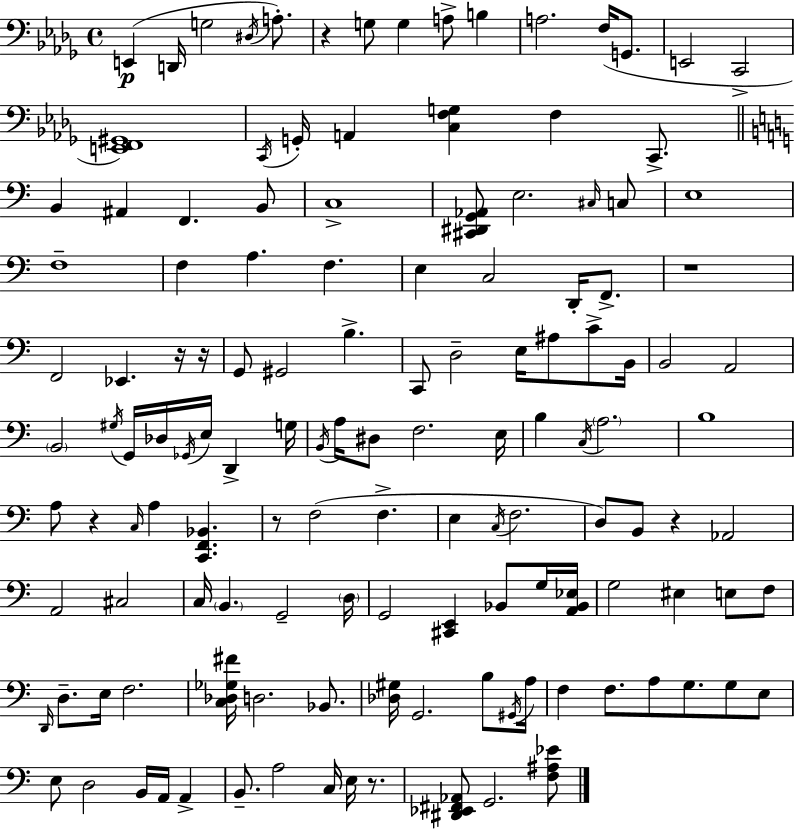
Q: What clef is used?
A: bass